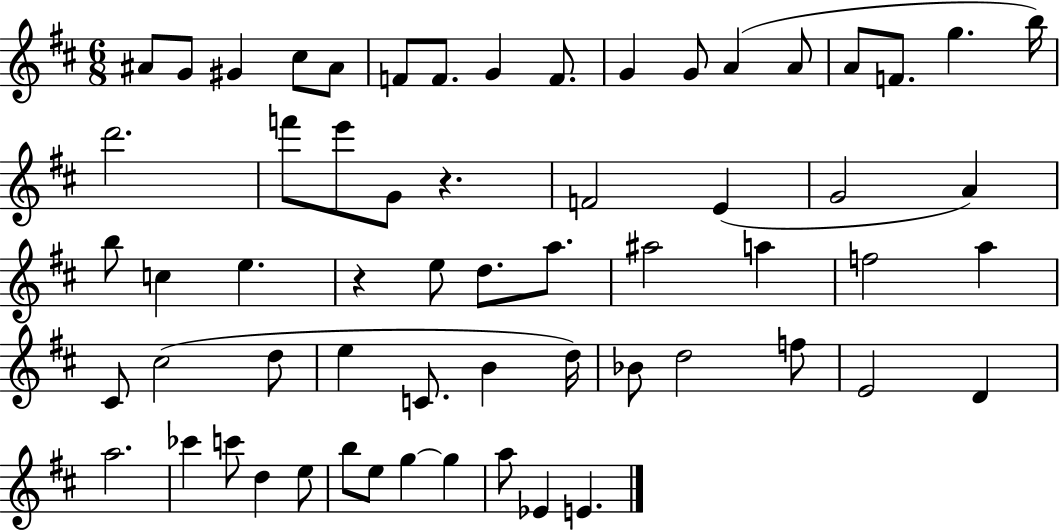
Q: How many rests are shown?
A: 2